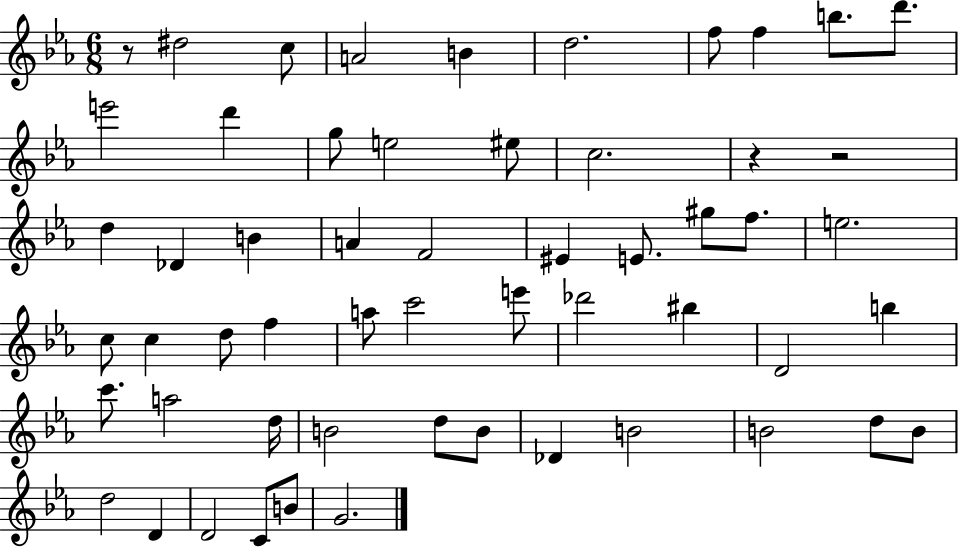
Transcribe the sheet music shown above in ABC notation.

X:1
T:
M:6/8
L:1/8
K:Eb
z ^d4 c | =A4 =B2 | d6 | f f2 =b3/2 d'3/2 |
=e'4 d'2 | g =e4 ^e | c6 | z2 z4 |
d2 _D2 =B2 | =A2 F4 | ^E2 =E3/2 ^g f3/2 | =e6 |
c c2 d f2 | =a c'4 =e' | _d'4 ^b2 | D4 =b2 |
c'3/2 =a4 d/2 | =B4 d =B | _D2 =B4 | =B4 d =B |
d4 D2 | D4 C =B | G6 |]